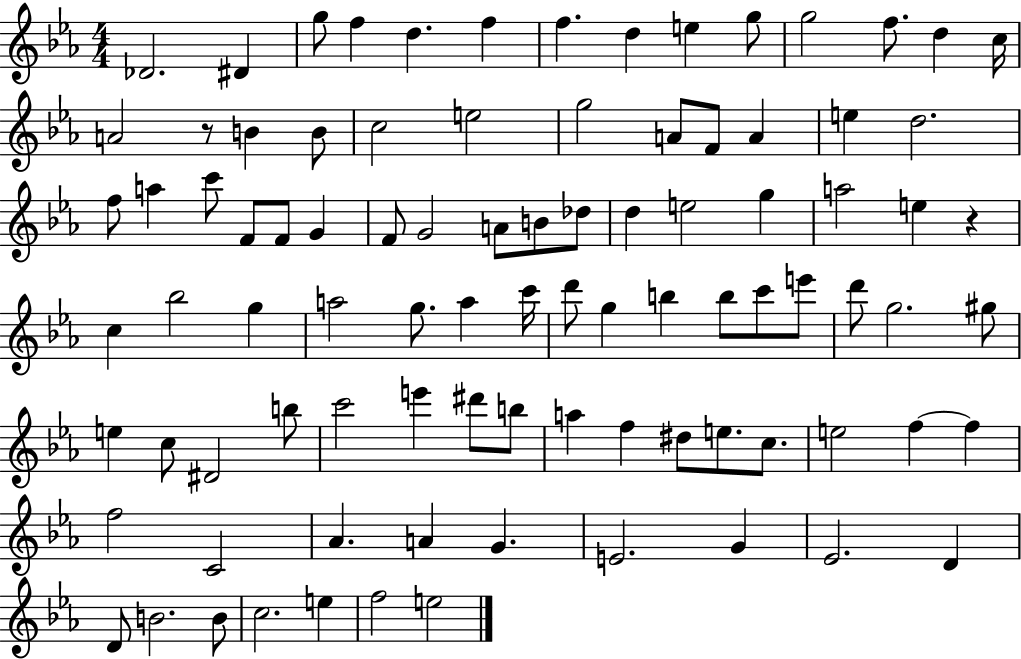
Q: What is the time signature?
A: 4/4